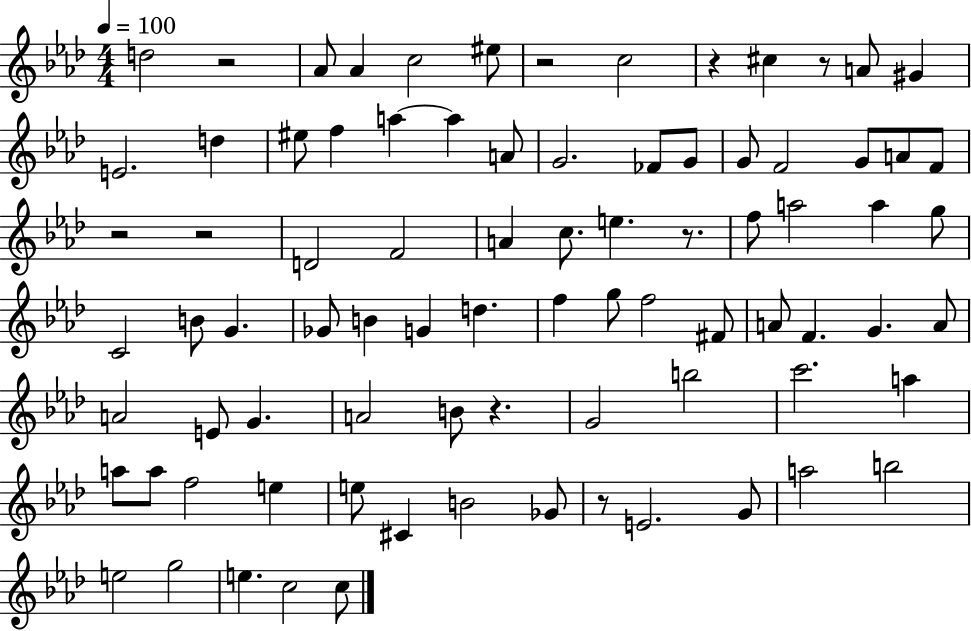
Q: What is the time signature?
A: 4/4